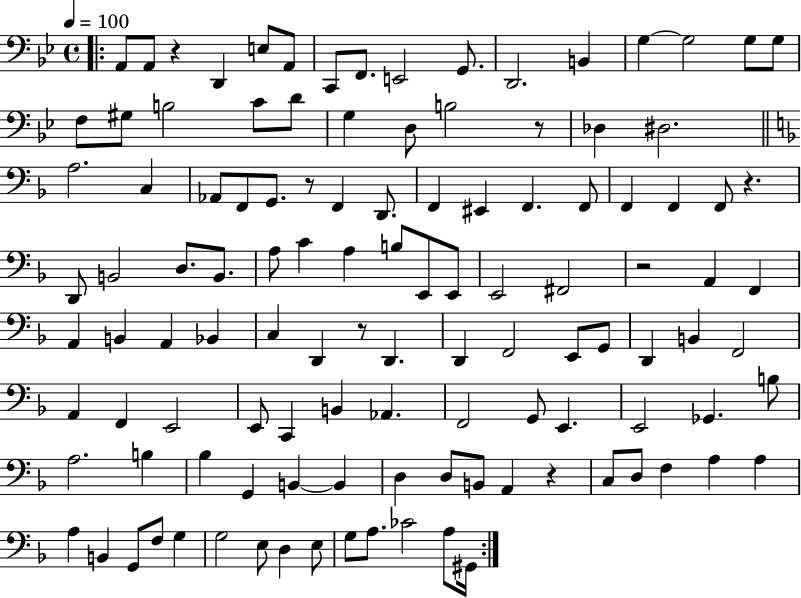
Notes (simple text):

A2/e A2/e R/q D2/q E3/e A2/e C2/e F2/e. E2/h G2/e. D2/h. B2/q G3/q G3/h G3/e G3/e F3/e G#3/e B3/h C4/e D4/e G3/q D3/e B3/h R/e Db3/q D#3/h. A3/h. C3/q Ab2/e F2/e G2/e. R/e F2/q D2/e. F2/q E#2/q F2/q. F2/e F2/q F2/q F2/e R/q. D2/e B2/h D3/e. B2/e. A3/e C4/q A3/q B3/e E2/e E2/e E2/h F#2/h R/h A2/q F2/q A2/q B2/q A2/q Bb2/q C3/q D2/q R/e D2/q. D2/q F2/h E2/e G2/e D2/q B2/q F2/h A2/q F2/q E2/h E2/e C2/q B2/q Ab2/q. F2/h G2/e E2/q. E2/h Gb2/q. B3/e A3/h. B3/q Bb3/q G2/q B2/q B2/q D3/q D3/e B2/e A2/q R/q C3/e D3/e F3/q A3/q A3/q A3/q B2/q G2/e F3/e G3/q G3/h E3/e D3/q E3/e G3/e A3/e. Cb4/h A3/e G#2/s